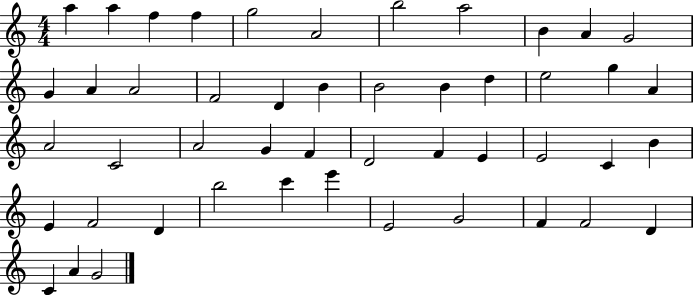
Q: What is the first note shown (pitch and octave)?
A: A5